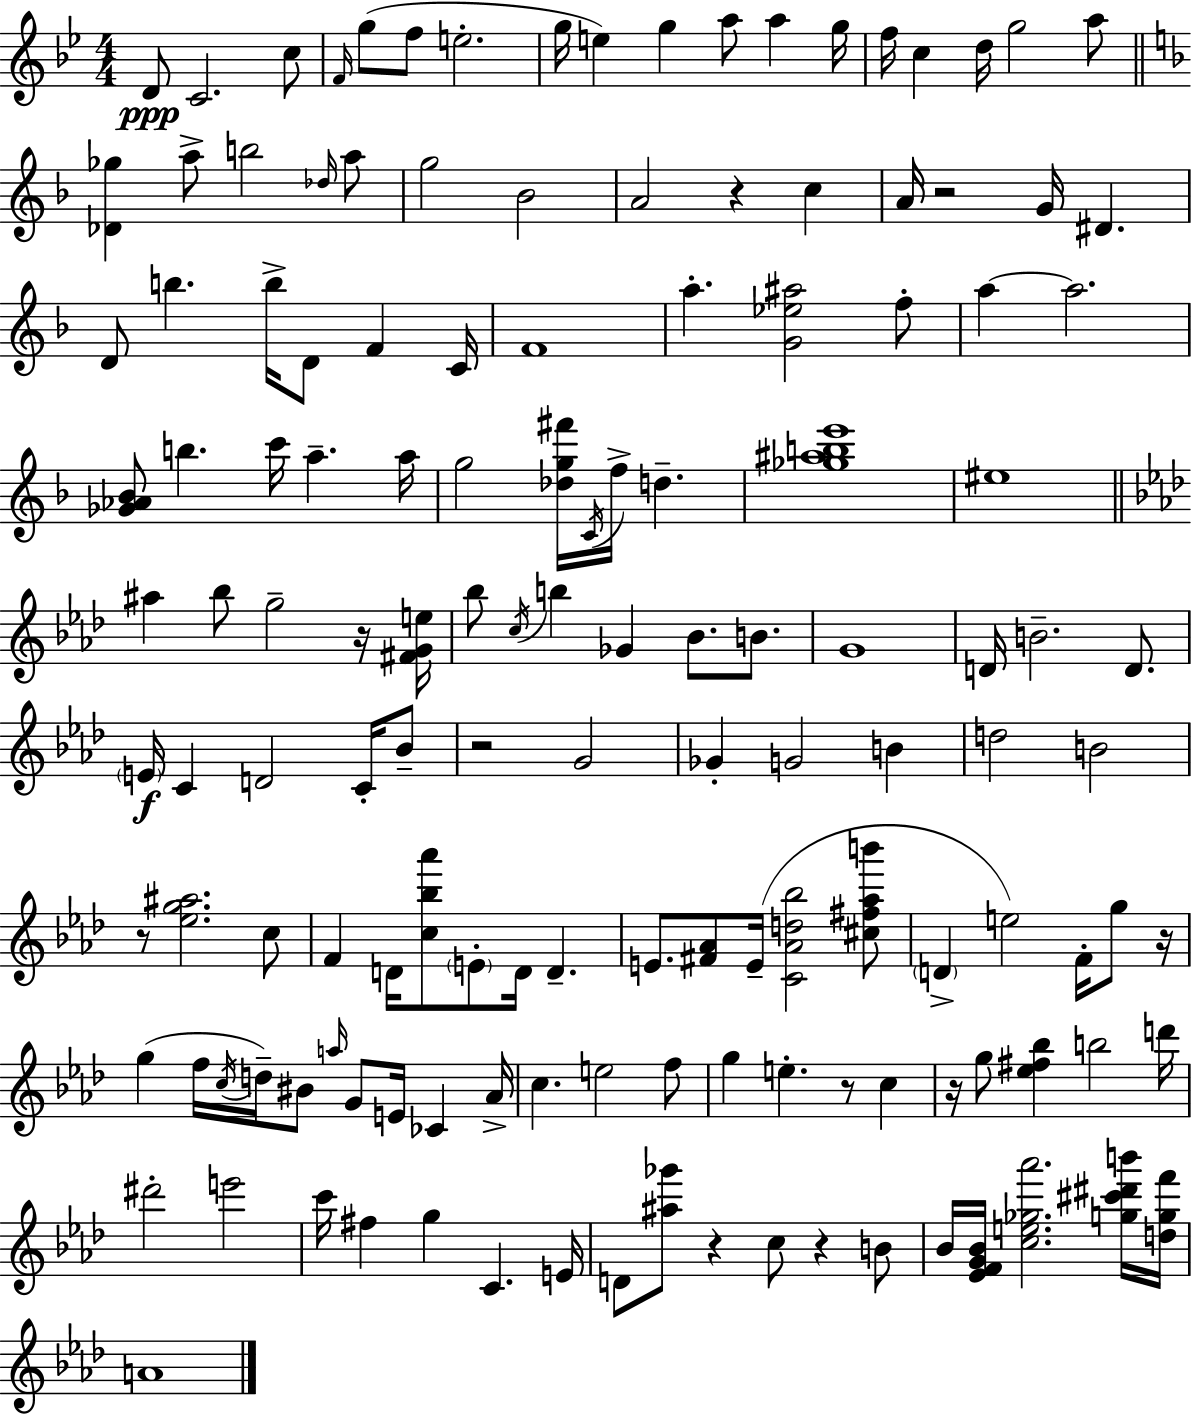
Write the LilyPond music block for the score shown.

{
  \clef treble
  \numericTimeSignature
  \time 4/4
  \key g \minor
  d'8\ppp c'2. c''8 | \grace { f'16 } g''8( f''8 e''2.-. | g''16 e''4) g''4 a''8 a''4 g''16 | f''16 c''4 d''16 g''2 a''8 | \break \bar "||" \break \key f \major <des' ges''>4 a''8-> b''2 \grace { des''16 } a''8 | g''2 bes'2 | a'2 r4 c''4 | a'16 r2 g'16 dis'4. | \break d'8 b''4. b''16-> d'8 f'4 c'16 | f'1 | a''4.-. <g' ees'' ais''>2 f''8-. | a''4~ a''2. | \break <ges' aes' bes'>8 b''4. c'''16 a''4.-- a''16 | g''2 <des'' g'' fis'''>16 \acciaccatura { c'16 } f''16-> d''4.-- | <ges'' ais'' b'' e'''>1 | eis''1 | \break \bar "||" \break \key aes \major ais''4 bes''8 g''2-- r16 <fis' g' e''>16 | bes''8 \acciaccatura { c''16 } b''4 ges'4 bes'8. b'8. | g'1 | d'16 b'2.-- d'8. | \break \parenthesize e'16\f c'4 d'2 c'16-. bes'8-- | r2 g'2 | ges'4-. g'2 b'4 | d''2 b'2 | \break r8 <ees'' g'' ais''>2. c''8 | f'4 d'16 <c'' bes'' aes'''>8 \parenthesize e'8-. d'16 d'4.-- | e'8. <fis' aes'>8 e'16--( <c' aes' d'' bes''>2 <cis'' fis'' aes'' b'''>8 | \parenthesize d'4-> e''2) f'16-. g''8 r16 | \break g''4( f''16 \acciaccatura { c''16 } d''16--) bis'8 \grace { a''16 } g'8 e'16 ces'4 aes'16-> | c''4. e''2 f''8 | g''4 e''4.-. r8 c''4 | r16 g''8 <ees'' fis'' bes''>4 b''2 d'''16 | \break dis'''2-. e'''2 | c'''16 fis''4 g''4 c'4. e'16 | d'8 <ais'' ges'''>8 r4 c''8 r4 b'8 | bes'16 <ees' f' g' bes'>16 <c'' e'' ges'' aes'''>2. <g'' cis''' dis''' b'''>16 <d'' g'' f'''>16 | \break a'1 | \bar "|."
}